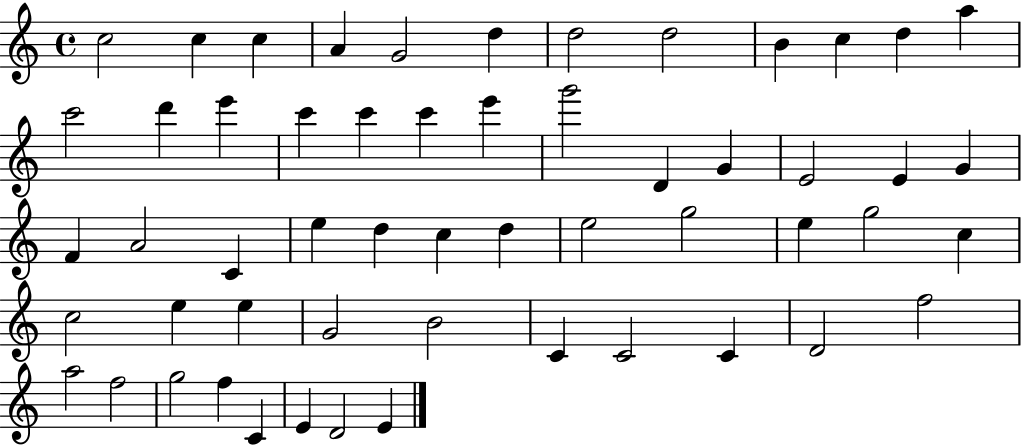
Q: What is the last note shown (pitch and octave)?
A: E4